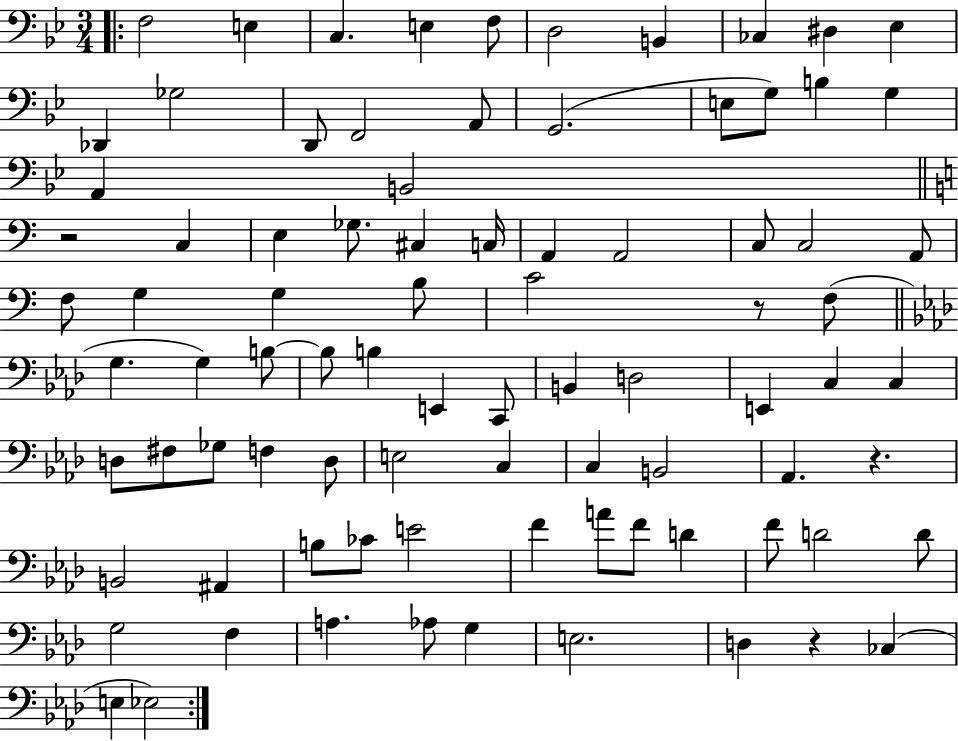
{
  \clef bass
  \numericTimeSignature
  \time 3/4
  \key bes \major
  \repeat volta 2 { \bar ".|:" f2 e4 | c4. e4 f8 | d2 b,4 | ces4 dis4 ees4 | \break des,4 ges2 | d,8 f,2 a,8 | g,2.( | e8 g8) b4 g4 | \break a,4 b,2 | \bar "||" \break \key a \minor r2 c4 | e4 ges8. cis4 c16 | a,4 a,2 | c8 c2 a,8 | \break f8 g4 g4 b8 | c'2 r8 f8( | \bar "||" \break \key f \minor g4. g4) b8~ | b8 b4 e,4 c,8 | b,4 d2 | e,4 c4 c4 | \break d8 fis8 ges8 f4 d8 | e2 c4 | c4 b,2 | aes,4. r4. | \break b,2 ais,4 | b8 ces'8 e'2 | f'4 a'8 f'8 d'4 | f'8 d'2 d'8 | \break g2 f4 | a4. aes8 g4 | e2. | d4 r4 ces4( | \break e4 ees2) | }
}